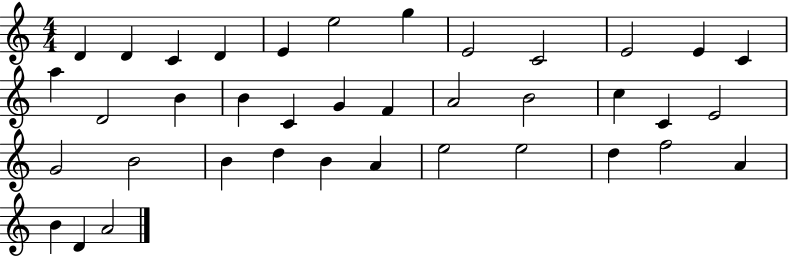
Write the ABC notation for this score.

X:1
T:
M:4/4
L:1/8
K:C
D2 D2 C2 D2 | E2 e4 g2 | E4 C4 | E4 E2 C2 |
a2 D4 B2 | B2 C2 G2 F2 | A4 B4 | c2 C2 E4 |
G4 B4 | B2 d2 B2 A2 | e4 e4 | d2 f4 A2 |
B2 D2 A4 |]